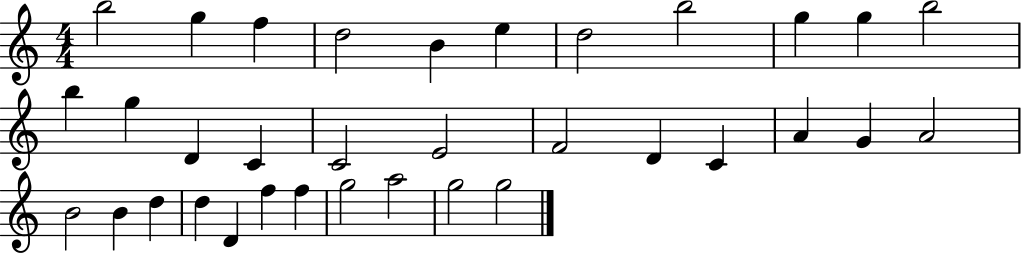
X:1
T:
M:4/4
L:1/8
K:C
b4 g2 f2 | d4 B2 e2 | d4 b4 | g2 g2 b4 |
b2 g2 D2 C2 | C4 E4 | F4 D2 C2 | A2 G2 A4 |
B4 B2 d2 | d2 D2 f2 f2 | g4 a4 | g4 g4 |]